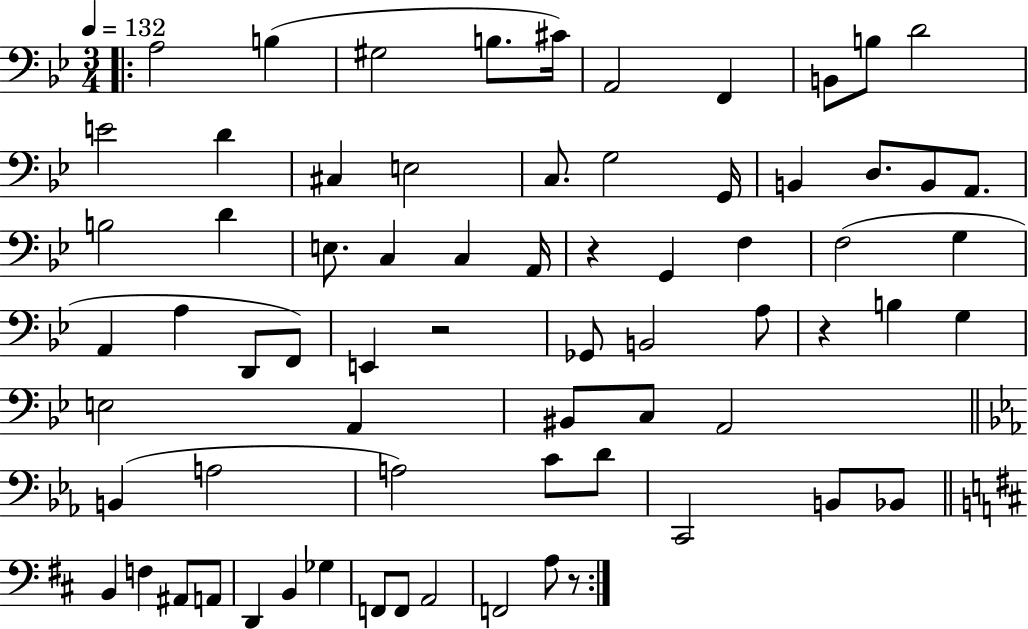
A3/h B3/q G#3/h B3/e. C#4/s A2/h F2/q B2/e B3/e D4/h E4/h D4/q C#3/q E3/h C3/e. G3/h G2/s B2/q D3/e. B2/e A2/e. B3/h D4/q E3/e. C3/q C3/q A2/s R/q G2/q F3/q F3/h G3/q A2/q A3/q D2/e F2/e E2/q R/h Gb2/e B2/h A3/e R/q B3/q G3/q E3/h A2/q B#2/e C3/e A2/h B2/q A3/h A3/h C4/e D4/e C2/h B2/e Bb2/e B2/q F3/q A#2/e A2/e D2/q B2/q Gb3/q F2/e F2/e A2/h F2/h A3/e R/e